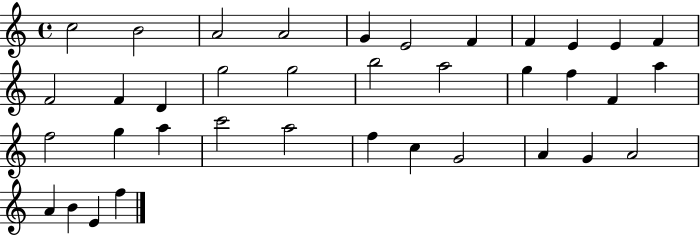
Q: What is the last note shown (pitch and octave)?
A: F5